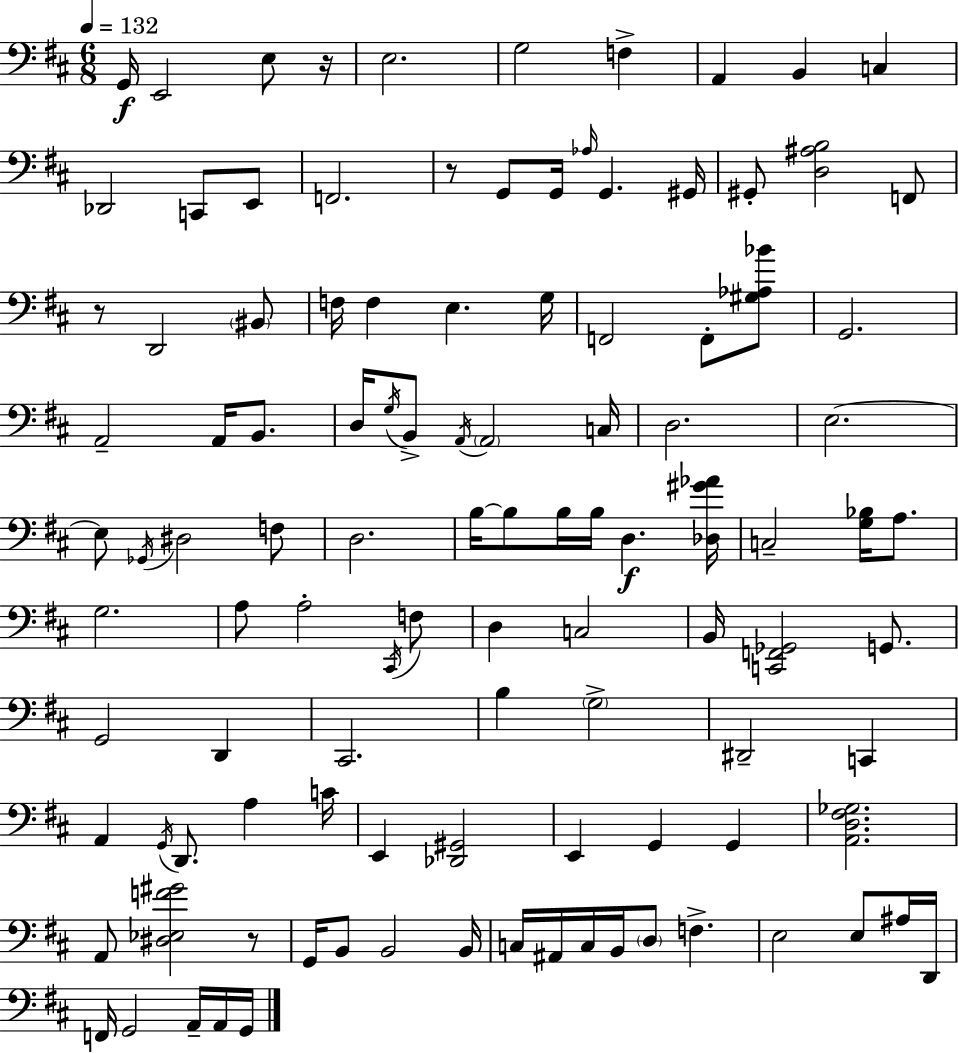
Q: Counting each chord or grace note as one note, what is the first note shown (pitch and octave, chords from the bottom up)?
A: G2